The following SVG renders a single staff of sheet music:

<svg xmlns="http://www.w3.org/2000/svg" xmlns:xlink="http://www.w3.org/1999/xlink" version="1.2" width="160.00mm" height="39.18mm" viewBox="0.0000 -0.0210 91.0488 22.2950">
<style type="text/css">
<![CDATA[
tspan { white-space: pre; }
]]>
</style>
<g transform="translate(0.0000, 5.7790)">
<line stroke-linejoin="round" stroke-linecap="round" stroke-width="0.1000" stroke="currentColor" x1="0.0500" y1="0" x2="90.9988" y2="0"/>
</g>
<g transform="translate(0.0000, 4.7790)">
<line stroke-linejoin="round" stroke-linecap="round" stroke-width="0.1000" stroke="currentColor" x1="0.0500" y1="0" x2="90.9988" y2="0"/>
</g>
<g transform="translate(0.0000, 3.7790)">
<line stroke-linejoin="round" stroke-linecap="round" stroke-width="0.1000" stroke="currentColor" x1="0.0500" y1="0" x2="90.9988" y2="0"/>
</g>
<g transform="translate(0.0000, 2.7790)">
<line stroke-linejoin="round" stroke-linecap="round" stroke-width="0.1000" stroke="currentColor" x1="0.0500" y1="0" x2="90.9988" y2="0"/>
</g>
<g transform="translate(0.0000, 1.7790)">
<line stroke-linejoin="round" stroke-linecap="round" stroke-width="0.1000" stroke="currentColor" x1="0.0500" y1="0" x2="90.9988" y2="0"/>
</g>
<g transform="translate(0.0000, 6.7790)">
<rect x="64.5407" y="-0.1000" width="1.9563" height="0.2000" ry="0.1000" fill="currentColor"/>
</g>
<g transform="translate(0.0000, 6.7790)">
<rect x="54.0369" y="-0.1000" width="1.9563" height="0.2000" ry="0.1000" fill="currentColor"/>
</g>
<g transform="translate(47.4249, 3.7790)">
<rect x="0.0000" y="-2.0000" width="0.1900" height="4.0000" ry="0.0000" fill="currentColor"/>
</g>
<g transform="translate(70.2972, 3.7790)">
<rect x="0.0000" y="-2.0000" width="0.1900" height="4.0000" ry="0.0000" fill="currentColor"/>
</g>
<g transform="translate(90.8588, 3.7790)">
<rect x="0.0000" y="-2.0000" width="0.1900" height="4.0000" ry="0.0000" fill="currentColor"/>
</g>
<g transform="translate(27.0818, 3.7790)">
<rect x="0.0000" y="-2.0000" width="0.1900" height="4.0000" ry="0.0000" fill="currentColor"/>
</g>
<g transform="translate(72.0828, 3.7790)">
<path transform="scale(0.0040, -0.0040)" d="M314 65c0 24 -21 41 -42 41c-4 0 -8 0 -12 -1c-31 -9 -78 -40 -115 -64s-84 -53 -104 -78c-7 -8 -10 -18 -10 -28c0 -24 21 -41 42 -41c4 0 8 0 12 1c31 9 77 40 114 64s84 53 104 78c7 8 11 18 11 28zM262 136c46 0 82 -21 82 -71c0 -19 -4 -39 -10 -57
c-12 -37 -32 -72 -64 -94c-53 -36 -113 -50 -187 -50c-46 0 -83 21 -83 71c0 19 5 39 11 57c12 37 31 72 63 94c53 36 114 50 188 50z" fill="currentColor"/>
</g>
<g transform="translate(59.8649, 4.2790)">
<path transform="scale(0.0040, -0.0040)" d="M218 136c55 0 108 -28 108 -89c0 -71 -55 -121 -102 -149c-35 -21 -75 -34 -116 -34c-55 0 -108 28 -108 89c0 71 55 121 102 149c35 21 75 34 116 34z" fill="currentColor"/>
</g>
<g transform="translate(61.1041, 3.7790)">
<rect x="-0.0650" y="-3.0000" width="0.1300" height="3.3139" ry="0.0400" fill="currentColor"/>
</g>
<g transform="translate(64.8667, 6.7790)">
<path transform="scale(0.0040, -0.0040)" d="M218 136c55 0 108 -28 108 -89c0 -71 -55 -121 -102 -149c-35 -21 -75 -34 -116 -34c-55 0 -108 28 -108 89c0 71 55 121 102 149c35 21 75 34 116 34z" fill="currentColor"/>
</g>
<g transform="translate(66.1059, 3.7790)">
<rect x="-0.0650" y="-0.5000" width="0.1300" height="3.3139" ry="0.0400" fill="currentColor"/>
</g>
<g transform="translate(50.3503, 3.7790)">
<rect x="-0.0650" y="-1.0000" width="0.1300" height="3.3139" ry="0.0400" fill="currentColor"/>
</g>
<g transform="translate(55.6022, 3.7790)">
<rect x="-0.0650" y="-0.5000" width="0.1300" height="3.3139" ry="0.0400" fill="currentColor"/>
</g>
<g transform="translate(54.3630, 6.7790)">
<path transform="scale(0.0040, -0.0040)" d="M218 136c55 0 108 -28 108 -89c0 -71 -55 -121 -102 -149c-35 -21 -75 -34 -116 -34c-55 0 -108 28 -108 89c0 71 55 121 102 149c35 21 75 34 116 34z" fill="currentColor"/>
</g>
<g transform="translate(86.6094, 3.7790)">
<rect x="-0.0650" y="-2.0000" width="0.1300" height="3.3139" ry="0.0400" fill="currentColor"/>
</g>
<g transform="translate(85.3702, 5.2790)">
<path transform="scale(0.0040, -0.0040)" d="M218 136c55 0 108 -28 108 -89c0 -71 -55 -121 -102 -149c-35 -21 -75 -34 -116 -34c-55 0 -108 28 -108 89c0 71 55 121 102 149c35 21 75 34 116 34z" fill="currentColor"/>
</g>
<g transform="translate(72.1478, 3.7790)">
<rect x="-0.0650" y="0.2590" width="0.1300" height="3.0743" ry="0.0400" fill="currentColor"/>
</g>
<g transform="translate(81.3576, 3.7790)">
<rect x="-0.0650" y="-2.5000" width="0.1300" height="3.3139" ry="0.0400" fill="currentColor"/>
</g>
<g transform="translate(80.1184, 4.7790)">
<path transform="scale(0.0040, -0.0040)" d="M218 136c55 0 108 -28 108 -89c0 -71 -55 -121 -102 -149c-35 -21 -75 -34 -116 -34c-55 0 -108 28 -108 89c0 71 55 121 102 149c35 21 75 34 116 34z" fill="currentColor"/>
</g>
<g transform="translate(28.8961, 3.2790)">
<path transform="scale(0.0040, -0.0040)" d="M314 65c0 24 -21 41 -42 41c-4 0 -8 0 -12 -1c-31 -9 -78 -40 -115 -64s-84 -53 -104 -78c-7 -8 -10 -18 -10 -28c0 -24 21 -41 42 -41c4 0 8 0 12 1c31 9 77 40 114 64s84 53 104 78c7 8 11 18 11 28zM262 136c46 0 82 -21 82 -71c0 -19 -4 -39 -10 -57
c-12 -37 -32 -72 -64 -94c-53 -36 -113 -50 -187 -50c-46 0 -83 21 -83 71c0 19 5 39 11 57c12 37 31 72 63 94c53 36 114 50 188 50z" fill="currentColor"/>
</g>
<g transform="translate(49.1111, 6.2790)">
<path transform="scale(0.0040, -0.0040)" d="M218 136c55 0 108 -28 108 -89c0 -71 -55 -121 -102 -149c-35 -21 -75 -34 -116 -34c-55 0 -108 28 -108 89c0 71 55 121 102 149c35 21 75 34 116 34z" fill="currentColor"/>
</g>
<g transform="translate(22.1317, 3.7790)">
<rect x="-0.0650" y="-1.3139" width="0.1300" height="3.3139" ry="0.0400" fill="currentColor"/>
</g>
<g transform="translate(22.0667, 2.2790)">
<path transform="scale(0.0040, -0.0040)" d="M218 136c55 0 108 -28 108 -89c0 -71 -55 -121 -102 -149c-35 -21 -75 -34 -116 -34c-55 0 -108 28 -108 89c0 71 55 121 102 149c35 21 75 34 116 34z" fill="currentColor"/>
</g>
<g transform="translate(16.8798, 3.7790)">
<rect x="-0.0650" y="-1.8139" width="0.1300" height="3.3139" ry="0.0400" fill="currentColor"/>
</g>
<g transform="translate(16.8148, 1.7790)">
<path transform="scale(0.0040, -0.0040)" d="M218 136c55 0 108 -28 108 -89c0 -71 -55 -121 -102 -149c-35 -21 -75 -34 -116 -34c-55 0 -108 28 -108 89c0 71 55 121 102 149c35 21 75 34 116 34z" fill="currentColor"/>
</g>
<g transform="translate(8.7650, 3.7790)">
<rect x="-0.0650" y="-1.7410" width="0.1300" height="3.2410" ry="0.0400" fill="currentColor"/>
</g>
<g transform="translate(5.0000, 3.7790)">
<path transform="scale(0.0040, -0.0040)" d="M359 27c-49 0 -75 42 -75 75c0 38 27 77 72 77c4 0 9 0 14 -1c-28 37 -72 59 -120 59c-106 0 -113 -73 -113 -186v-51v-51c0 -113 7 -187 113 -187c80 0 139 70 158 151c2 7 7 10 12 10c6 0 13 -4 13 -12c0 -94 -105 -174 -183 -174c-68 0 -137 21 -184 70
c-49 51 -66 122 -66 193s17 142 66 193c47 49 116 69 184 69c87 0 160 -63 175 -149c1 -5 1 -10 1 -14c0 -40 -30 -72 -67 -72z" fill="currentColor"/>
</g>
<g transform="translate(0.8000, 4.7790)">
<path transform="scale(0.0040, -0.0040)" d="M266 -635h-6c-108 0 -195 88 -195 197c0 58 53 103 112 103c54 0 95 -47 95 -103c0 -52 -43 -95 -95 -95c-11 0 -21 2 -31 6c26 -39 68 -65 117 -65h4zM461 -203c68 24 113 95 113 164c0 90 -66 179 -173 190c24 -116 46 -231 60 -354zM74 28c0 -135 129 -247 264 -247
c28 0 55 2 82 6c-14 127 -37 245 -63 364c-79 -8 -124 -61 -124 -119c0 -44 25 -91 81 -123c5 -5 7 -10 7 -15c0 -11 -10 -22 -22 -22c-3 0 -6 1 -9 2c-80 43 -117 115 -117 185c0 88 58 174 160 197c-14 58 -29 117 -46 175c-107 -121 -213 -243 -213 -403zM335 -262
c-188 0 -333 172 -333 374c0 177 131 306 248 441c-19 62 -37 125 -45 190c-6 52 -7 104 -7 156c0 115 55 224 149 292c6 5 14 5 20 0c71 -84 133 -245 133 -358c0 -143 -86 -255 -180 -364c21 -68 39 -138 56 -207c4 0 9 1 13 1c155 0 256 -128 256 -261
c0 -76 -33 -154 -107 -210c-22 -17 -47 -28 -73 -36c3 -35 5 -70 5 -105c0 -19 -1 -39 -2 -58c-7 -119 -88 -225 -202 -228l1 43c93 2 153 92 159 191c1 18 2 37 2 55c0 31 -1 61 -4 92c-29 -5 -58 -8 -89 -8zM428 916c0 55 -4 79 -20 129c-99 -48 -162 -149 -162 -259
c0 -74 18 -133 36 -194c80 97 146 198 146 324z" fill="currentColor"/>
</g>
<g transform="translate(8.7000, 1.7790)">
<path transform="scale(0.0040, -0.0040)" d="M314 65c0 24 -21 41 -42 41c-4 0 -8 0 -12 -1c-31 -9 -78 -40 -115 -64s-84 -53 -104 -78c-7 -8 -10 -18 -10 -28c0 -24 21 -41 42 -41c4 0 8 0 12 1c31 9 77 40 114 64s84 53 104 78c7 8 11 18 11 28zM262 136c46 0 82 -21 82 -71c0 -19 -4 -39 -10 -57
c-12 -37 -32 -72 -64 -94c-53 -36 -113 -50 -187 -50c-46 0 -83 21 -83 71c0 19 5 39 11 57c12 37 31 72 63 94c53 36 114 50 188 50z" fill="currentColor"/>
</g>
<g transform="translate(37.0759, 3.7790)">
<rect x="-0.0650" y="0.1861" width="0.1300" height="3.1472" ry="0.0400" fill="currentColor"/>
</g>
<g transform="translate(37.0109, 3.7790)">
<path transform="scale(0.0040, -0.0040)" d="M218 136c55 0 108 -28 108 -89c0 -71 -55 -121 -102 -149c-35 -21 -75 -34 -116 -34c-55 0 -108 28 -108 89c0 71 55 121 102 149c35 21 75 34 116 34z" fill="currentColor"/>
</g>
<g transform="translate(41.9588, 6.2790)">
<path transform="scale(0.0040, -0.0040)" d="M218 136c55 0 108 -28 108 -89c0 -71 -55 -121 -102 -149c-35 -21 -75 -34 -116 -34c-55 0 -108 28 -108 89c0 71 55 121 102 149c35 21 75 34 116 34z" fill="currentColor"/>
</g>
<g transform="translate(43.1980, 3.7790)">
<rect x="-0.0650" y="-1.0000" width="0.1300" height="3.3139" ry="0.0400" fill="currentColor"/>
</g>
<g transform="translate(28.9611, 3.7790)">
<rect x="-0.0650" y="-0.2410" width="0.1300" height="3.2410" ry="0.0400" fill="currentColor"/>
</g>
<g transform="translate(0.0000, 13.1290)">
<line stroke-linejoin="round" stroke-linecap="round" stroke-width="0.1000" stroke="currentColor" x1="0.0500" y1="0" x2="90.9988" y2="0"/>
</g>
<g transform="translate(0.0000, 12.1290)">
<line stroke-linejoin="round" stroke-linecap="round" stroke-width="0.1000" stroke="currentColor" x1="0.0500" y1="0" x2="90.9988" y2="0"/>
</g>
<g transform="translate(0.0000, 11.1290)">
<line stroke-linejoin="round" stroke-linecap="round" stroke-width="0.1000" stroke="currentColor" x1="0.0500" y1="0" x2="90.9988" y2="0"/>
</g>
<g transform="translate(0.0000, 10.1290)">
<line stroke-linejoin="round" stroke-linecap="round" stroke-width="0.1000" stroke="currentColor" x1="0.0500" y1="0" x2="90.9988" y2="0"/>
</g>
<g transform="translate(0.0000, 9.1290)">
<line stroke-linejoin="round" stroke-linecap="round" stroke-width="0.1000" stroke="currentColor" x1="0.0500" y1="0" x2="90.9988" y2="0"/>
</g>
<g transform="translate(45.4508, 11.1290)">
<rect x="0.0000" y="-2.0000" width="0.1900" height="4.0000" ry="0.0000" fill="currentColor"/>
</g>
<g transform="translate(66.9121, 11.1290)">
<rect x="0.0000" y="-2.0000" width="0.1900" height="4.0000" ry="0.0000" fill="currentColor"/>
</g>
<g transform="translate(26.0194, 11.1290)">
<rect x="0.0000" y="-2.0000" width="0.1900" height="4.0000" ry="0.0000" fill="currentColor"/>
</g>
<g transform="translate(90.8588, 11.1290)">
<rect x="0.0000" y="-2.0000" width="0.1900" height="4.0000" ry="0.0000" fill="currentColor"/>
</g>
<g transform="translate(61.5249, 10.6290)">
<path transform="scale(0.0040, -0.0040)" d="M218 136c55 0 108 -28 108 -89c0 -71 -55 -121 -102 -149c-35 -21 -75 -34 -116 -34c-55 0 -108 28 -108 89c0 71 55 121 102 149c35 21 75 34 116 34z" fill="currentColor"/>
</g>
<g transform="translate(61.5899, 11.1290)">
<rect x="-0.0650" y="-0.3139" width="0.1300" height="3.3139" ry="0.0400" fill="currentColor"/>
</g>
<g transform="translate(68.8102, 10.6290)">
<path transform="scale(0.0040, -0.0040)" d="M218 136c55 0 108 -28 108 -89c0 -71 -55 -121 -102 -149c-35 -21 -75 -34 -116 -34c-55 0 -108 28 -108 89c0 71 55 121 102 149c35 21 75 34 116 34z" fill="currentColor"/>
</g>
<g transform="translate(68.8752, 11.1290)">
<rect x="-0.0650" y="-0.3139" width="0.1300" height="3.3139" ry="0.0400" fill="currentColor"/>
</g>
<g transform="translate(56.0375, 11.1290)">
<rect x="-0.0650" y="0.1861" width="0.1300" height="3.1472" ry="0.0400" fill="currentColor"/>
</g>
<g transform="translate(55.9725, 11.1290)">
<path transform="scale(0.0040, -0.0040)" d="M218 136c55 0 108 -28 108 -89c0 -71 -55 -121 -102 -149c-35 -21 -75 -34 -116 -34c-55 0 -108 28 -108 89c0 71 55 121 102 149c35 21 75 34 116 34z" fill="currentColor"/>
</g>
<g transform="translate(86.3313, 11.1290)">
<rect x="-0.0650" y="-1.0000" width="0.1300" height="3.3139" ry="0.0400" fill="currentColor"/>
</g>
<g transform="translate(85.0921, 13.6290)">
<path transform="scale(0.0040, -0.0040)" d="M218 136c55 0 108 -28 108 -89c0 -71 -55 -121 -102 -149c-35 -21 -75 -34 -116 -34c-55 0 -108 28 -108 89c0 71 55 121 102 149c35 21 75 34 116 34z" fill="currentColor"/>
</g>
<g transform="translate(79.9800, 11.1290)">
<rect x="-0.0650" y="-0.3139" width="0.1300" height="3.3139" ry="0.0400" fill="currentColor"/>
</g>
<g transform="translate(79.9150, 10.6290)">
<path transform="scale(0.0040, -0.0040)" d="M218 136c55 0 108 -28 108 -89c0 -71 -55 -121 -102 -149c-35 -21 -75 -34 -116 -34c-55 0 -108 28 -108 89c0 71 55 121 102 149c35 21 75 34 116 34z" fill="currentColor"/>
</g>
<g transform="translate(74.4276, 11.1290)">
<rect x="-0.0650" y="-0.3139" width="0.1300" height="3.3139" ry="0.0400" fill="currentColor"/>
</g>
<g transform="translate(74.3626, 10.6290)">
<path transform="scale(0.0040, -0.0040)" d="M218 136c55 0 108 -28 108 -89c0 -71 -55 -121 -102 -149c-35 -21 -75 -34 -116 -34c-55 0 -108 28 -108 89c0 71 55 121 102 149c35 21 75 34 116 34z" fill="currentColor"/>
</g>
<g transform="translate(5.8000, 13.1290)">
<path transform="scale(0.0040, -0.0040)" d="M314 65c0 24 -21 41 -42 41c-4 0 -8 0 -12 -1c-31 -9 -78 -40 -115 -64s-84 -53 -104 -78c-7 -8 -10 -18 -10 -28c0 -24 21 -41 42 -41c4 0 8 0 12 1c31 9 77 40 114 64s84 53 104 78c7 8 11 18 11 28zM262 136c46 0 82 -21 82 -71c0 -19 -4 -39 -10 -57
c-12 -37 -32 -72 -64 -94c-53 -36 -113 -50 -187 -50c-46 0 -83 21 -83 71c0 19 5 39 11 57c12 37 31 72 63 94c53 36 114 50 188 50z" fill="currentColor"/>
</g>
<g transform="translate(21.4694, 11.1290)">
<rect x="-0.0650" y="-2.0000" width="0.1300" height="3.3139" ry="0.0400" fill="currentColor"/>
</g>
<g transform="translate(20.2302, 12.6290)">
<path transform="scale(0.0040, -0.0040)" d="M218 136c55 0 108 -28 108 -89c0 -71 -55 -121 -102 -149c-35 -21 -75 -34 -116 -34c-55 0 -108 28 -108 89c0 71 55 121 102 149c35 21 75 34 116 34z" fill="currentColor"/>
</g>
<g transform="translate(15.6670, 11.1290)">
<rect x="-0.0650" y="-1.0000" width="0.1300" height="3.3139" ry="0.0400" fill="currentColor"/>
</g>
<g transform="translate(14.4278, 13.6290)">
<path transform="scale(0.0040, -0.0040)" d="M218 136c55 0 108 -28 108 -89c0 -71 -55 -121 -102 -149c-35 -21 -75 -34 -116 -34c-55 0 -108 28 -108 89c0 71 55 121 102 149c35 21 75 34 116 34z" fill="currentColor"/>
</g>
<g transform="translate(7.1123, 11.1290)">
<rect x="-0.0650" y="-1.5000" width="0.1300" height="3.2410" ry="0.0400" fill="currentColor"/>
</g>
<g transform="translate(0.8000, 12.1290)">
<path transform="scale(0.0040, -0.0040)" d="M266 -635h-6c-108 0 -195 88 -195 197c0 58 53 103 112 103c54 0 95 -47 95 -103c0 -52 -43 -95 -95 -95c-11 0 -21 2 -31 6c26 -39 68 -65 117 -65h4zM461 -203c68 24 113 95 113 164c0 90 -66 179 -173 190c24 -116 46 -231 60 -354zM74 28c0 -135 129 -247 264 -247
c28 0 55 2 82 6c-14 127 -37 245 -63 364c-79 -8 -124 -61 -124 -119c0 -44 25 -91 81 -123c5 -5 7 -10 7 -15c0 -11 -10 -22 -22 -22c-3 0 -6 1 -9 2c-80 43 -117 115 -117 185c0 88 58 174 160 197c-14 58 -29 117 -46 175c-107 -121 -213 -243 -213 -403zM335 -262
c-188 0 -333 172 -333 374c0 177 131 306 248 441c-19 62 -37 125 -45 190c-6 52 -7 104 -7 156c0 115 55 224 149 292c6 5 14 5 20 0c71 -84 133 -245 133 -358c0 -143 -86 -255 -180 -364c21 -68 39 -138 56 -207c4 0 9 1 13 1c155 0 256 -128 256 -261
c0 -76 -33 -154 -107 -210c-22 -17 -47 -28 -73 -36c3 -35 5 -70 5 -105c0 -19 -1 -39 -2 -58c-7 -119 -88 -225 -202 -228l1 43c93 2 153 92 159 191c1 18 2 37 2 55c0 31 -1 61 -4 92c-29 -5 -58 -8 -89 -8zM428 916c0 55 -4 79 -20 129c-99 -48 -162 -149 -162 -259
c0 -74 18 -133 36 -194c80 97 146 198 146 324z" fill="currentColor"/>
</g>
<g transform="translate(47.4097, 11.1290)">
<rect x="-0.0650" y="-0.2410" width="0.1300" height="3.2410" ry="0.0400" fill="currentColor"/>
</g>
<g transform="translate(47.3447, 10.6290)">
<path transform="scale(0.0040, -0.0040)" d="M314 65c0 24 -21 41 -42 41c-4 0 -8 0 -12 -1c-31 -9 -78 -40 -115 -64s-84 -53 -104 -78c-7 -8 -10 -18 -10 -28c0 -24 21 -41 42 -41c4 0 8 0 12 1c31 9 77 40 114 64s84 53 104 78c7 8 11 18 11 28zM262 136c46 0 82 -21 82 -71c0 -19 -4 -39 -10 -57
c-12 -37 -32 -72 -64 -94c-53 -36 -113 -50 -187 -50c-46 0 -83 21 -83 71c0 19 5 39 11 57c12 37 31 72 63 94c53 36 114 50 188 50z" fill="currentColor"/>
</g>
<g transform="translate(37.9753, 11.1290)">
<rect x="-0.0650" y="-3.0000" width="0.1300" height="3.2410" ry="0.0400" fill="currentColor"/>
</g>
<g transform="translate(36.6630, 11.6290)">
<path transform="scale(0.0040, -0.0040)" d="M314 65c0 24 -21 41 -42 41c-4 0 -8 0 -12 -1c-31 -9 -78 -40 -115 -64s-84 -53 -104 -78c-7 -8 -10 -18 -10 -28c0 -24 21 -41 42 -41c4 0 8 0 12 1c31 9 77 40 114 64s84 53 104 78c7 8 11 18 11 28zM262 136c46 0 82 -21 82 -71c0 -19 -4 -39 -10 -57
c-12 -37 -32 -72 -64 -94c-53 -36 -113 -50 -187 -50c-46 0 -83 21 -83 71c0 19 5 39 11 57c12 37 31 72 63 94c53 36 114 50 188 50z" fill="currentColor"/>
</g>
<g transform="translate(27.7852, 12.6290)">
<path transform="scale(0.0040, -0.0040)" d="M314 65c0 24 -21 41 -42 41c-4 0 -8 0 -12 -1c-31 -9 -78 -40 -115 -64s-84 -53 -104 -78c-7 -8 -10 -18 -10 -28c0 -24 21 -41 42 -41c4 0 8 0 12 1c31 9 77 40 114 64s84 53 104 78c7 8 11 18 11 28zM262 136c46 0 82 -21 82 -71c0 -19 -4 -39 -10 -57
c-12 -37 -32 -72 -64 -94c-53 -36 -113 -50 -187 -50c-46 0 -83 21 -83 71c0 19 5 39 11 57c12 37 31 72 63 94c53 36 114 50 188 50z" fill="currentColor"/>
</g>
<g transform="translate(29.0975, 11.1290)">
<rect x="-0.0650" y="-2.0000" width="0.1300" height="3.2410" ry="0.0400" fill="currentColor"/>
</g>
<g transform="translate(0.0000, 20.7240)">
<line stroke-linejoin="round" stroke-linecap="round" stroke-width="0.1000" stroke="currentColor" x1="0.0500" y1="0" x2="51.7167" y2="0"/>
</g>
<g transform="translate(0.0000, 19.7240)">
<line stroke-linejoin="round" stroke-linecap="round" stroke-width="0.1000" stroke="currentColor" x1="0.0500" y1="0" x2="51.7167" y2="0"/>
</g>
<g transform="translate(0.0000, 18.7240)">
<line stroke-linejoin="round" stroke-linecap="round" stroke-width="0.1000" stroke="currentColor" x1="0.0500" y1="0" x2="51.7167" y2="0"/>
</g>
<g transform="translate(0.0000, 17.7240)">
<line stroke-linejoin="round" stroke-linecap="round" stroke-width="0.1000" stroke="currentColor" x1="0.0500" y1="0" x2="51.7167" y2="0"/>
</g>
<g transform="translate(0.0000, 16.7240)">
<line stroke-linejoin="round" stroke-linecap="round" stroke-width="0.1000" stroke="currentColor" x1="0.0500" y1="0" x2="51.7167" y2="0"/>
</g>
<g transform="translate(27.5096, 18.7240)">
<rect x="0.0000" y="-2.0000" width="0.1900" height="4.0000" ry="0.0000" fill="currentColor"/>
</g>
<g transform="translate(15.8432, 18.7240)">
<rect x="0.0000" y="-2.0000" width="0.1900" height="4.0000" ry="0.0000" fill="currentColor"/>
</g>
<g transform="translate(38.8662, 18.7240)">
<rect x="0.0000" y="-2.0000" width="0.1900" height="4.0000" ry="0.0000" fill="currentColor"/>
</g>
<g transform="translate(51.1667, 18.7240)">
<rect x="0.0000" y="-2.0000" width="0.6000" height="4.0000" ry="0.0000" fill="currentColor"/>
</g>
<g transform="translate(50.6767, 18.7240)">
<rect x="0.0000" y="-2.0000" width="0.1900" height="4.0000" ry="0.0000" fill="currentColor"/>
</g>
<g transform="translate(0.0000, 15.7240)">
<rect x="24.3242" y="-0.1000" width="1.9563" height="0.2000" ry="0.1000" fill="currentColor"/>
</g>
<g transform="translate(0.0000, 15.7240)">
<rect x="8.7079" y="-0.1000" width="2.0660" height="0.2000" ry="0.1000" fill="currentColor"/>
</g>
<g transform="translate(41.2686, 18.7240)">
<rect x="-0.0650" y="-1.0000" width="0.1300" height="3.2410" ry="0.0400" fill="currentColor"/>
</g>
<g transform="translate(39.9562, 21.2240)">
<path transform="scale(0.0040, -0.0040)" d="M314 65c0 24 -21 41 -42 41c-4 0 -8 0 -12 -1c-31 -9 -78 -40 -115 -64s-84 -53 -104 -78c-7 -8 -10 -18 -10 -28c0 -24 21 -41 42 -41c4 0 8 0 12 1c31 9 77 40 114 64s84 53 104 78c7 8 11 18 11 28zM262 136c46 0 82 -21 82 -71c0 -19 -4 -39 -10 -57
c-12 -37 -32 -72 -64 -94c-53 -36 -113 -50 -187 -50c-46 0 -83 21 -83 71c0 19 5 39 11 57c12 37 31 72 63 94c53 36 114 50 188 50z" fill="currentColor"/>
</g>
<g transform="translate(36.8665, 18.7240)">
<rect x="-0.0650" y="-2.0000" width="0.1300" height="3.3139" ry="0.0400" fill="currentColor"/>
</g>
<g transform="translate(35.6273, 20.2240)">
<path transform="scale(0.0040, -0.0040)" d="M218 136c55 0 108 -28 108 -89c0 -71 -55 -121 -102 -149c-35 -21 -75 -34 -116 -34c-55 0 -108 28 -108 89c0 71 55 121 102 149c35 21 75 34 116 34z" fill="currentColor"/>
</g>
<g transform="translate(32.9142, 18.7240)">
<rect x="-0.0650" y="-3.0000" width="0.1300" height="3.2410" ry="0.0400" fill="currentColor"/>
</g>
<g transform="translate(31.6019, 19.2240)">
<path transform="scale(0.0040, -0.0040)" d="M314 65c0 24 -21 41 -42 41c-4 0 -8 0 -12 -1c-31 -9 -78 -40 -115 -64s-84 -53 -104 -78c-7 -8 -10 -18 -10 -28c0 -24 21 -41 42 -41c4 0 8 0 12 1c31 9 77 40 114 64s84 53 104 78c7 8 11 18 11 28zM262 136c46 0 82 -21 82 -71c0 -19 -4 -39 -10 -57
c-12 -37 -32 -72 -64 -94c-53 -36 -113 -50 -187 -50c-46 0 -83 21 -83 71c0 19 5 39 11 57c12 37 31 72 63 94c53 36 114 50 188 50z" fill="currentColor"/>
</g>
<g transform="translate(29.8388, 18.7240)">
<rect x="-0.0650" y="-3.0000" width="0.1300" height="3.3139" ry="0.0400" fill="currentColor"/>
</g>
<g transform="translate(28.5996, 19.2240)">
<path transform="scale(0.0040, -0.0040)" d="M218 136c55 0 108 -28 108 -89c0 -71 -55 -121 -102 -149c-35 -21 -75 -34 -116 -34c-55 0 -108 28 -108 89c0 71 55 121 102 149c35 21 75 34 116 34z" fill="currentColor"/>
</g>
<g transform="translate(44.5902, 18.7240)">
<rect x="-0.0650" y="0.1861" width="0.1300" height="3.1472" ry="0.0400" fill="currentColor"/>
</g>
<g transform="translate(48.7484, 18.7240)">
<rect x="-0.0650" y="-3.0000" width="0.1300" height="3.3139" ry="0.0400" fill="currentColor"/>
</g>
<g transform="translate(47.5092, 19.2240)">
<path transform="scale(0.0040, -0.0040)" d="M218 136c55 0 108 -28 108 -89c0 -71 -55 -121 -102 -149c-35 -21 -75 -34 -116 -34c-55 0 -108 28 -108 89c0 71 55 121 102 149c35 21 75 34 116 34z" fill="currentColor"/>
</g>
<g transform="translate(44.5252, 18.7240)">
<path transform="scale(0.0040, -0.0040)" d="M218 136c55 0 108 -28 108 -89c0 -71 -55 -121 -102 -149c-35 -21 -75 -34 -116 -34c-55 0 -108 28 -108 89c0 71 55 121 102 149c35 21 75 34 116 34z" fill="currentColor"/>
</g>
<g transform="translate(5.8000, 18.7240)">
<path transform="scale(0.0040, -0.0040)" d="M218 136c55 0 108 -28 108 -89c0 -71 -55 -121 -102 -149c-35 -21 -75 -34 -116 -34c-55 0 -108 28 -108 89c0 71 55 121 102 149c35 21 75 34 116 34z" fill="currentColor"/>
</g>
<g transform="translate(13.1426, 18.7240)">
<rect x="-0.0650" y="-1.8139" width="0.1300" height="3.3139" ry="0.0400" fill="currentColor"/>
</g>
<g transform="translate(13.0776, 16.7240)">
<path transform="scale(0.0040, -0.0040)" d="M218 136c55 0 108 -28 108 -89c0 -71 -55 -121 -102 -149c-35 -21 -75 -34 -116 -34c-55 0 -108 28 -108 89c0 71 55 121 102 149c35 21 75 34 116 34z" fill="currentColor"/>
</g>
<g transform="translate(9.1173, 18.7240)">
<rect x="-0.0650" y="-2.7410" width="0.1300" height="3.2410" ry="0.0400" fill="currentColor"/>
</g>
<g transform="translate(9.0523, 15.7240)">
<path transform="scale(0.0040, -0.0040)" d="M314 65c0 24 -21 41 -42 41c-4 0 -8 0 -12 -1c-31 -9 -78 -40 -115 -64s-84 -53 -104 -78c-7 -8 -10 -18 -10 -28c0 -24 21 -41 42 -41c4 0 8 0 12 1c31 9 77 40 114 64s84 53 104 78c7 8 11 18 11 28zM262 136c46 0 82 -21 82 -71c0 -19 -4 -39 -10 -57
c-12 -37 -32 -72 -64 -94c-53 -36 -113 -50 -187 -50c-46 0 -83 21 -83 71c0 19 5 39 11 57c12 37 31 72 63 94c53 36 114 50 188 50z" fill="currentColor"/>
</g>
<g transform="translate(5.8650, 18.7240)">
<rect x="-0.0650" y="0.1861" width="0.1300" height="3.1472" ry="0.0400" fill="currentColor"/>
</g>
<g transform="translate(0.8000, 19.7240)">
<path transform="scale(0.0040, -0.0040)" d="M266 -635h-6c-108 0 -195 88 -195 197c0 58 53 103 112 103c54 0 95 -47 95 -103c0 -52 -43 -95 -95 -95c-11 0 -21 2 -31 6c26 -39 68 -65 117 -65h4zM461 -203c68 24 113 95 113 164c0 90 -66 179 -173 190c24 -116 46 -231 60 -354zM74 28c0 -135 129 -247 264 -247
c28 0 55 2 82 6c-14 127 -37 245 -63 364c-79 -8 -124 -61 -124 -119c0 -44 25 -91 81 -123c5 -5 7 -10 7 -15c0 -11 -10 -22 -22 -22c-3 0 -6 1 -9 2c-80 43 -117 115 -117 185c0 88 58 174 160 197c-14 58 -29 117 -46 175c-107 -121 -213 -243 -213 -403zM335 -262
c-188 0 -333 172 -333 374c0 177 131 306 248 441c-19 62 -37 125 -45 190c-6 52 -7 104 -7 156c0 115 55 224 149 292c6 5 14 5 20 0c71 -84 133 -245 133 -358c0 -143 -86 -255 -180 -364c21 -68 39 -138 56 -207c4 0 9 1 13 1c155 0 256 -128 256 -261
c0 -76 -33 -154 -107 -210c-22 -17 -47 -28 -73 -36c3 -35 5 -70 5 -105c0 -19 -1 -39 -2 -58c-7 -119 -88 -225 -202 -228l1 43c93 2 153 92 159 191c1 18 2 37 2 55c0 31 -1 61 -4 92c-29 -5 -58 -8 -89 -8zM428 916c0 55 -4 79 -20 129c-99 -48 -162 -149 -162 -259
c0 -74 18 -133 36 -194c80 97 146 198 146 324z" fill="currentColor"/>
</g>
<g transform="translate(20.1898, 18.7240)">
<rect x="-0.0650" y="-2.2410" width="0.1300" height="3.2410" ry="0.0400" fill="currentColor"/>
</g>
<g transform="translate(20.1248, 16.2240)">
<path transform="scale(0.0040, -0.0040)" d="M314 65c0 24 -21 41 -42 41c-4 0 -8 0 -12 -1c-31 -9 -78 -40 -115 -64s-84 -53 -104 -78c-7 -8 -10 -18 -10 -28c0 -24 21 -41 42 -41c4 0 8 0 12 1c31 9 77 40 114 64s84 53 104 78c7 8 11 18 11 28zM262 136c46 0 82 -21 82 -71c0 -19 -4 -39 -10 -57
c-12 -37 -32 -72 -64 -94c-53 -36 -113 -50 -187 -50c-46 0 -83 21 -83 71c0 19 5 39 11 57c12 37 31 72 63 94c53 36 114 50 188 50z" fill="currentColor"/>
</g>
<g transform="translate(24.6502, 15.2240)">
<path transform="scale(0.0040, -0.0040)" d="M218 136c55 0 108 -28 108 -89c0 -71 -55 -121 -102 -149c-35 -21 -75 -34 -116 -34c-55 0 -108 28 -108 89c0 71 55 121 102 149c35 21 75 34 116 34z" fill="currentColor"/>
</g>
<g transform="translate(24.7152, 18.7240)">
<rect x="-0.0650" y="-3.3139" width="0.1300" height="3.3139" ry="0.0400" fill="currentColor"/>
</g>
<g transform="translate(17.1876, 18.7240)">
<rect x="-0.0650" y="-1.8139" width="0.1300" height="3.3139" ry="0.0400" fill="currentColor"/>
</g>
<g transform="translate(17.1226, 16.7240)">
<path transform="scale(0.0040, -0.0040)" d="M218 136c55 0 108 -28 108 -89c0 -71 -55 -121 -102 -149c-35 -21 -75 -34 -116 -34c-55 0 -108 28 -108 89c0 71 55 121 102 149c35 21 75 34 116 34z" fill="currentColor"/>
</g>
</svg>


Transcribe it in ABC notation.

X:1
T:
M:C
L:1/8
K:C
f4 f2 e2 | c4 B2 D2 | D2 C2 A2 C2 | B4 G2 F2 |
E4 D2 F2 | F4 A4 | c4 B2 c2 | c2 c2 c2 D2 |
B2 a4 f2 | f2 g4 b2 | A2 A4 F2 | D4 B2 A2 |]